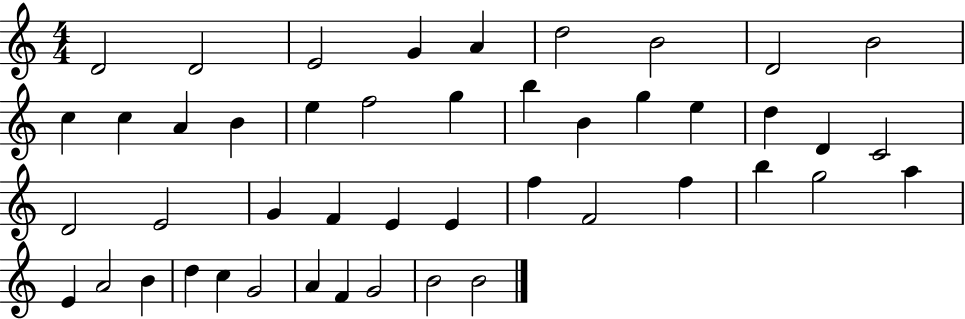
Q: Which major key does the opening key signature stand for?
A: C major